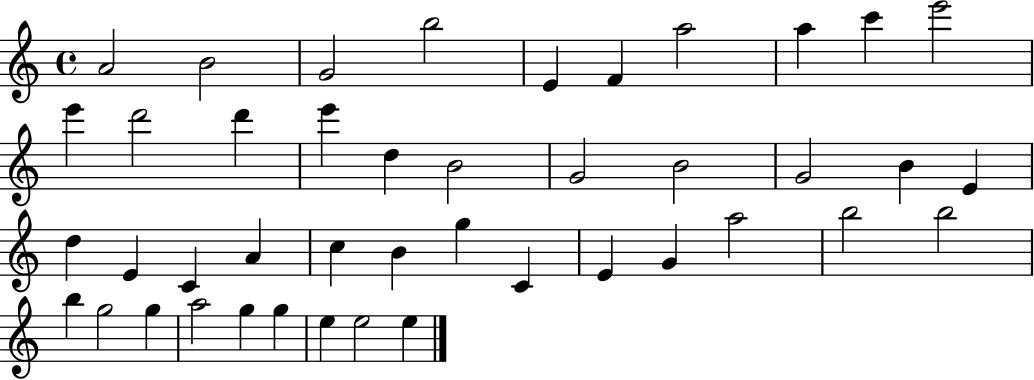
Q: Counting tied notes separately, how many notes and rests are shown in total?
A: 43